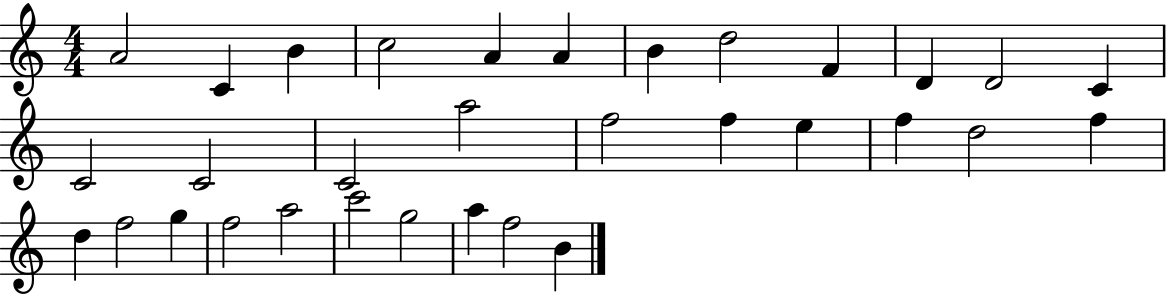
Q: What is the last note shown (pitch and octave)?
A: B4